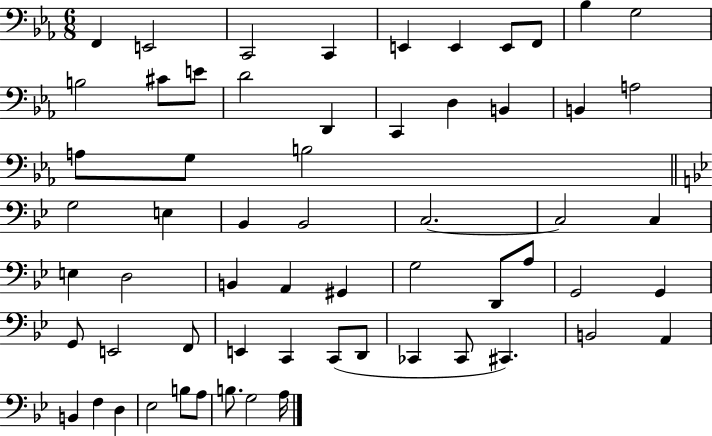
X:1
T:
M:6/8
L:1/8
K:Eb clef=bass
F,,2 =E,,4 | C,,4 C,,2 | =E,,2 =E,,2 =E,, F,, | B,2 G,4 |
=B,4 ^C =E | D4 D,,2 | C,,2 D,2 =B,,2 | =B,,2 =A,4 |
=A, G, =B,4 ||
K:Bb clef=bass
G,4 =E,2 | B,,2 B,,4 | C,6- | C,4 C,2 |
=E,2 D,4 | =B,,2 A,,2 ^G,,2 | G,4 D,, A, | G,,4 G,,2 |
G,, =E,,4 F,, | =E,,2 C,,2 (C,, D,, | _C,,2 _C,, ^C,,3) | =B,,4 A,,2 |
=B,,2 F,2 D,2 | E,4 =B, A, | =B,3/2 G,4 A,/2 |]